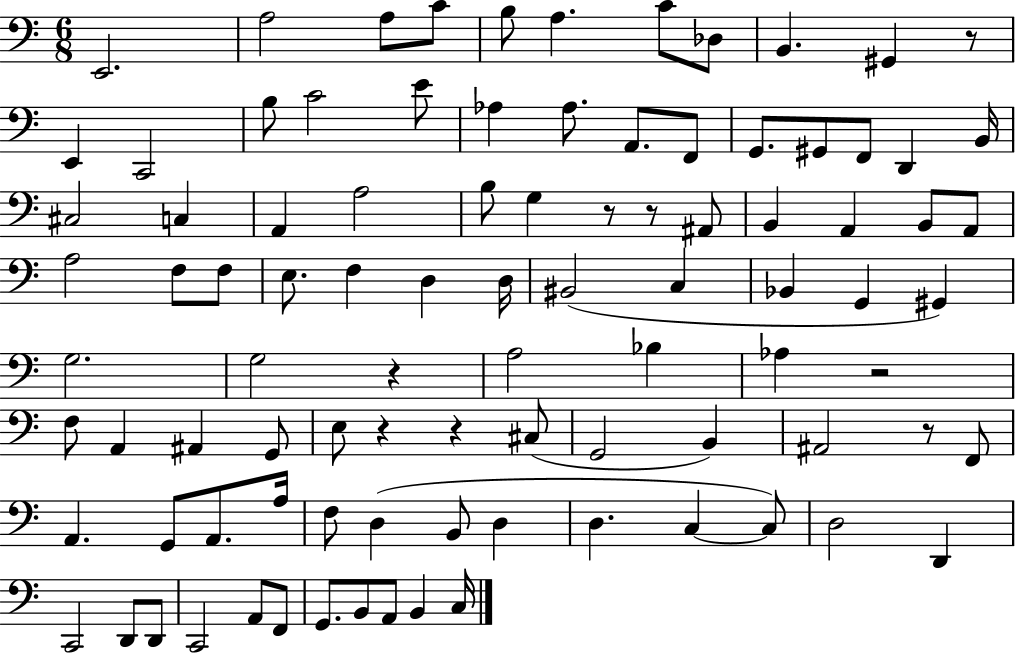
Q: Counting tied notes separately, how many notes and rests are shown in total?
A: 94